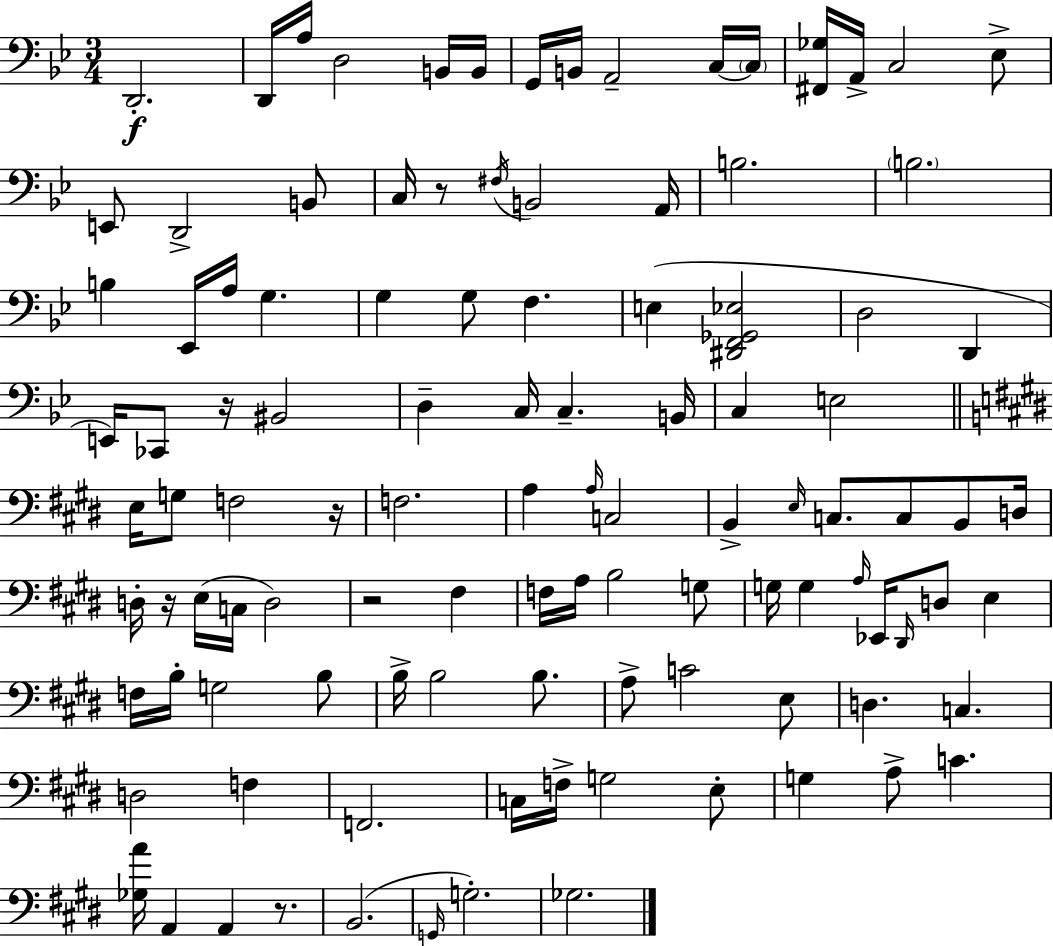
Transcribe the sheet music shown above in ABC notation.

X:1
T:
M:3/4
L:1/8
K:Bb clef=bass
!f!.D,,6 | D,,/2 A,/2 D,4 =B,,/2 =B,,/2 | G,,/2 =B,,/2 !tenuto!A,,4 C,/2- C,/2 | [^F,,_G,]/2 !accent!A,,/2 C,4 !accent!E, |
=E,, !accent!D,,4 =B,, | C,/2 z {/^F,/2} =B,,4 A,,/2 | =B,6 | =B,6 |
=B,2 E,,/2 A,/2 G,3 | G,2 G, F,3 | (=E,2 [^D,,F,,_G,,_E,]4 | D,4 D,,2 |
=E,,/2) _C,, z/2 ^B,,4 | !tenuto!D,2 C,/2 !tenuto!C,3 =B,,/2 | C,2 =E,4 ||
K:E clef=bass
E,/2 =G, =F,4 z/2 | =F,6 | A,2 {A,/2} =C,4 | !accent!B,,2 {E,/2} =C,3/2 =C, B,, =D,/2 |
.=D,/2 z/2 (E,/2 =C,/2 =D,4) | z4 F,2 | =F,/2 A,/2 B,4 =G, | =G,/2 =G,2 {A,/2} _E,,/2 {D,,/2} =D, =E,2 |
=F,/2 .B,/2 =G,4 B, | !accent!B,/2 B,4 B,3/2 | !accent!A, =C4 E, | =D,3 =C,3 |
=D,4 =F,2 | =F,,6 | =C,/2 !accent!=F,/2 =G,4 .E, | =G,2 !accent!A, =C3 |
[_G,A]/2 A,,2 A,,2 z3/2 | (B,,6 | {=G,,/2} .=G,6) | _G,6 |]